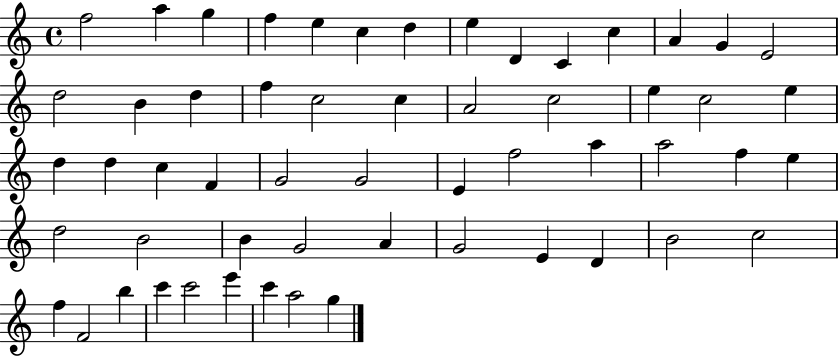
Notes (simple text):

F5/h A5/q G5/q F5/q E5/q C5/q D5/q E5/q D4/q C4/q C5/q A4/q G4/q E4/h D5/h B4/q D5/q F5/q C5/h C5/q A4/h C5/h E5/q C5/h E5/q D5/q D5/q C5/q F4/q G4/h G4/h E4/q F5/h A5/q A5/h F5/q E5/q D5/h B4/h B4/q G4/h A4/q G4/h E4/q D4/q B4/h C5/h F5/q F4/h B5/q C6/q C6/h E6/q C6/q A5/h G5/q